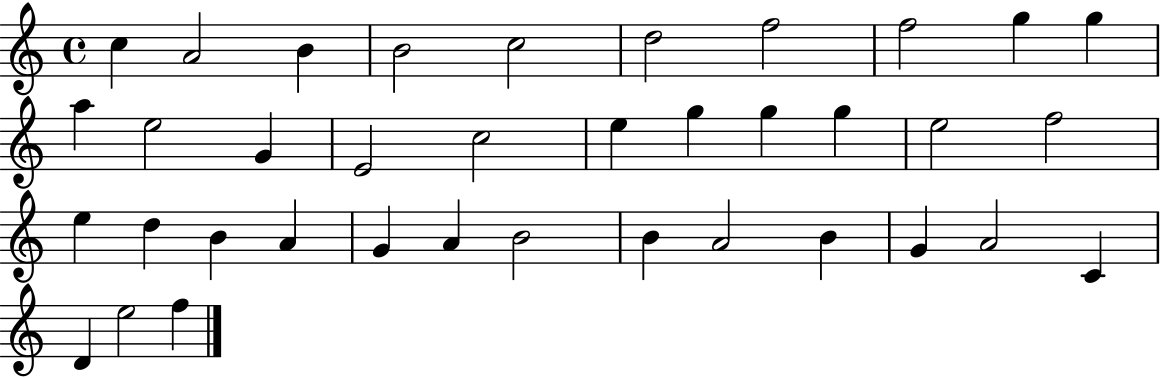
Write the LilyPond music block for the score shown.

{
  \clef treble
  \time 4/4
  \defaultTimeSignature
  \key c \major
  c''4 a'2 b'4 | b'2 c''2 | d''2 f''2 | f''2 g''4 g''4 | \break a''4 e''2 g'4 | e'2 c''2 | e''4 g''4 g''4 g''4 | e''2 f''2 | \break e''4 d''4 b'4 a'4 | g'4 a'4 b'2 | b'4 a'2 b'4 | g'4 a'2 c'4 | \break d'4 e''2 f''4 | \bar "|."
}